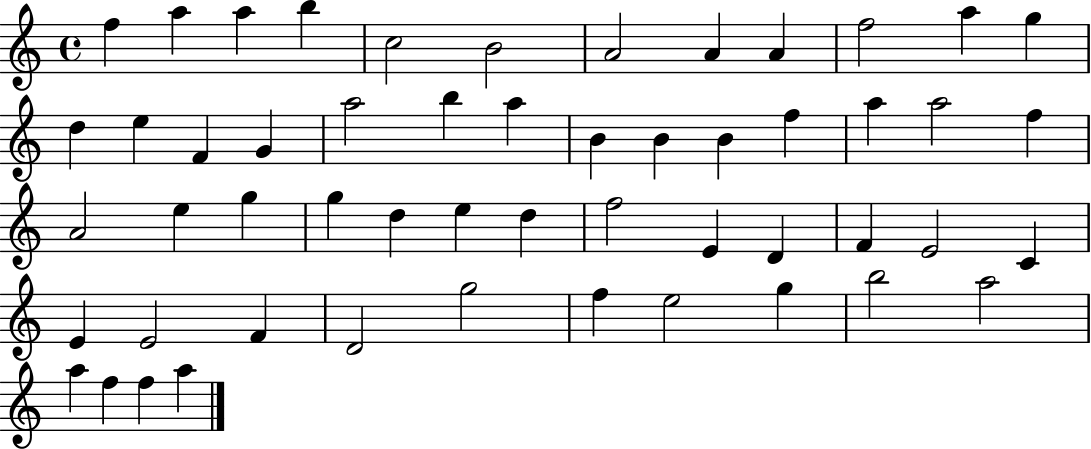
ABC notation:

X:1
T:
M:C
L:1/8
K:C
f2 a2 a2 b2 | c4 B4 | A4 A2 A2 | f4 a2 g2 |
d2 e2 F2 G2 | a4 b2 a2 | B2 B2 B2 f2 | a2 a4 f2 |
A4 e2 g2 | g2 d2 e2 d2 | f4 E2 D2 | F2 E4 C2 |
E2 E4 F2 | D4 g4 | f2 e4 g2 | b4 a4 |
a2 f2 f2 a2 |]